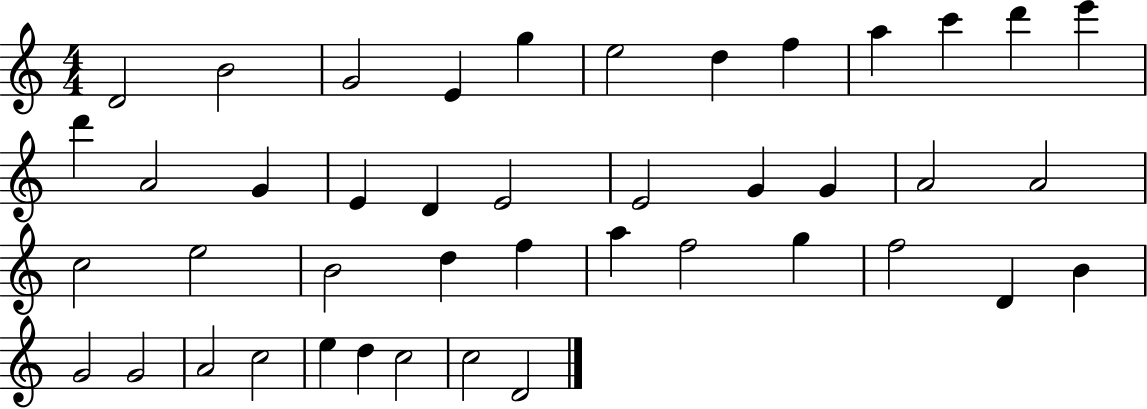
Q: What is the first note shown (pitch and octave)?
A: D4